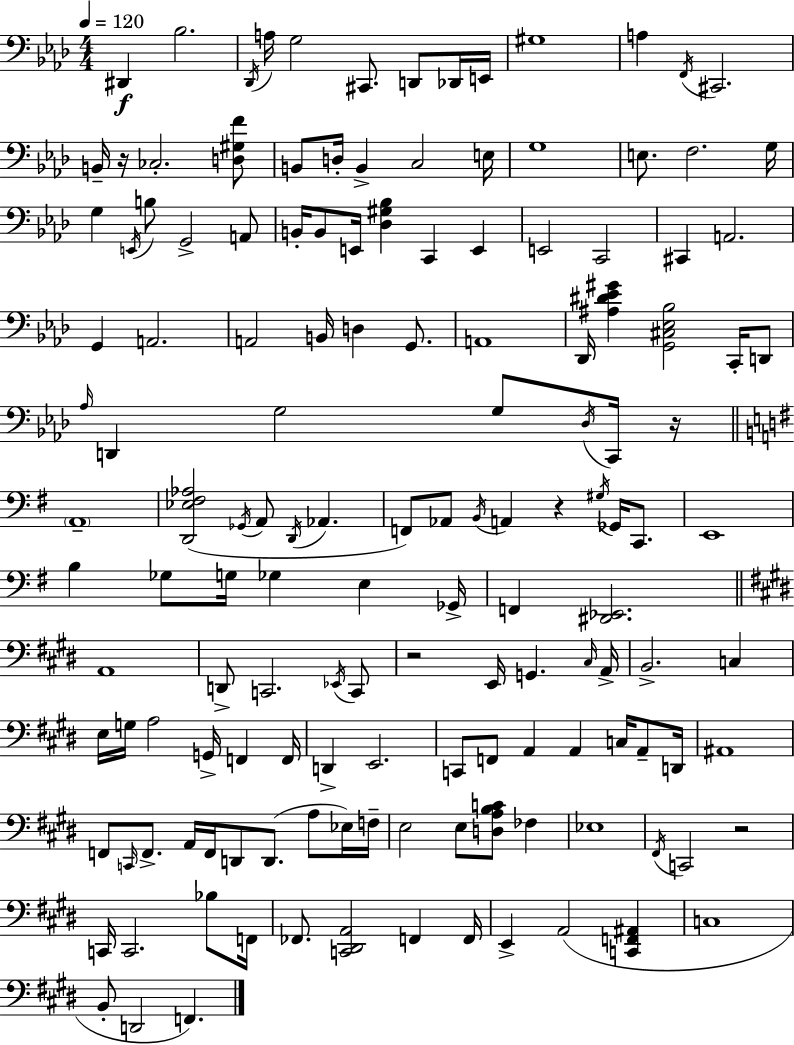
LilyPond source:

{
  \clef bass
  \numericTimeSignature
  \time 4/4
  \key aes \major
  \tempo 4 = 120
  dis,4\f bes2. | \acciaccatura { des,16 } a16 g2 cis,8. d,8 des,16 e,16 | gis1 | a4 \acciaccatura { f,16 } cis,2. | \break b,16-- r16 ces2.-. <d gis f'>8 | b,8 d16-. b,4-> c2 e16 | g1 | e8. f2. g16 | \break g4 \acciaccatura { e,16 } b8 g,2-> a,8 | b,16-. b,8 e,16 <des gis bes>4 c,4 e,4 | e,2 c,2 | cis,4 a,2. | \break g,4 a,2. | a,2 b,16 d4 g,8. | a,1 | des,16 <ais dis' ees' gis'>4 <g, cis ees bes>2 c,16-. d,8 | \break \grace { aes16 } d,4 g2 g8 \acciaccatura { des16 } c,16 r16 | \bar "||" \break \key e \minor \parenthesize a,1-- | <d, ees fis aes>2( \acciaccatura { ges,16 } a,8 \acciaccatura { d,16 } aes,4. | f,8) aes,8 \acciaccatura { b,16 } a,4 r4 \acciaccatura { gis16 } ges,16 c,8. | e,1 | \break b4 ges8 g16 ges4 e4 ges,16-> | f,4 <dis, ees,>2. | \bar "||" \break \key e \major a,1 | d,8-> c,2. \acciaccatura { ees,16 } c,8 | r2 e,16 g,4. \grace { cis16 } a,16-> | b,2.-> c4 | \break e16 g16 a2 g,16-> f,4 f,16 | d,4-> e,2. | c,8 f,8 a,4 a,4 c16 a,8-- d,16 | ais,1 | \break f,8 \grace { c,16 } f,8.-> a,16 f,16 d,8 d,8.( a8 ees16) f16-- | e2 e8 <d a b c'>8 fes4 | ees1 | \acciaccatura { fis,16 } c,2 r2 | \break c,16 c,2. bes8 f,16 | fes,8. <c, dis, a,>2 f,4 f,16 | e,4-> a,2( <c, f, ais,>4 | c1 | \break b,8-. d,2 f,4.) | \bar "|."
}